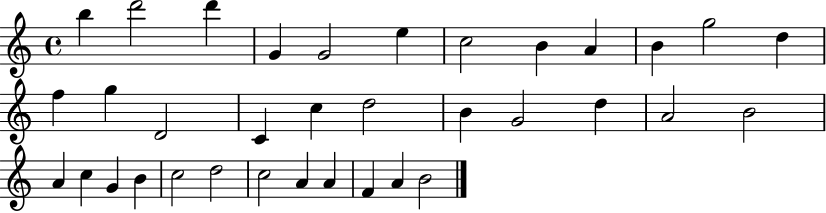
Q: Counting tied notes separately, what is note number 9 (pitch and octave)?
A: A4